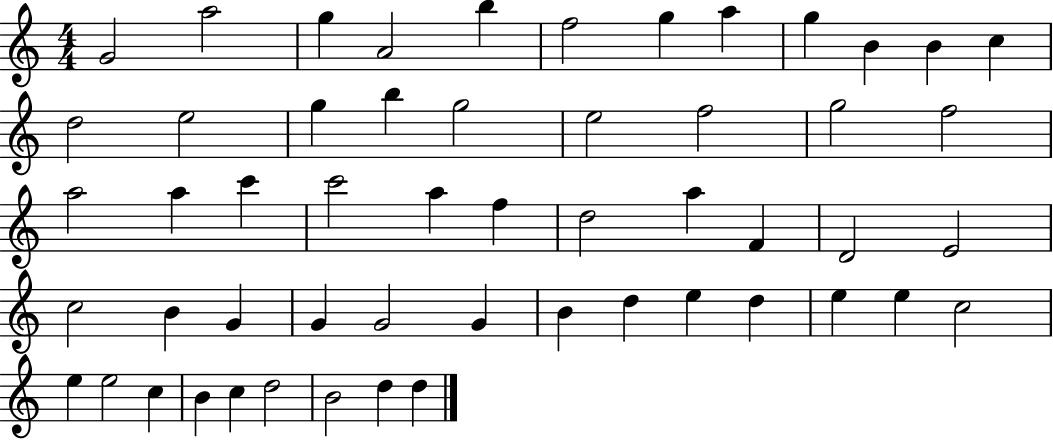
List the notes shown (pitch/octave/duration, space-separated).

G4/h A5/h G5/q A4/h B5/q F5/h G5/q A5/q G5/q B4/q B4/q C5/q D5/h E5/h G5/q B5/q G5/h E5/h F5/h G5/h F5/h A5/h A5/q C6/q C6/h A5/q F5/q D5/h A5/q F4/q D4/h E4/h C5/h B4/q G4/q G4/q G4/h G4/q B4/q D5/q E5/q D5/q E5/q E5/q C5/h E5/q E5/h C5/q B4/q C5/q D5/h B4/h D5/q D5/q